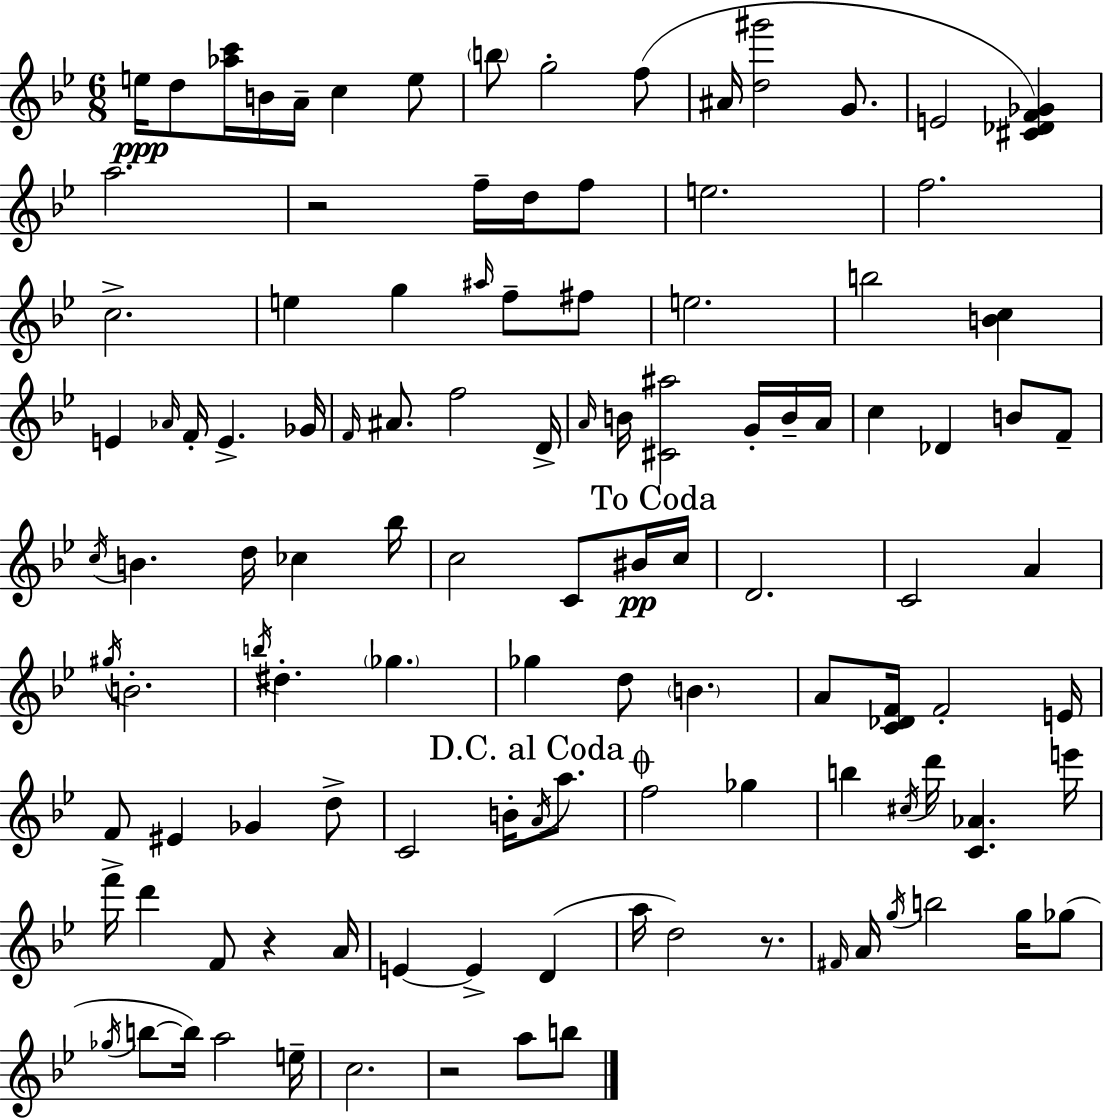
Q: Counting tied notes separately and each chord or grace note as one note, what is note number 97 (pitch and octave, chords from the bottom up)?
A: D5